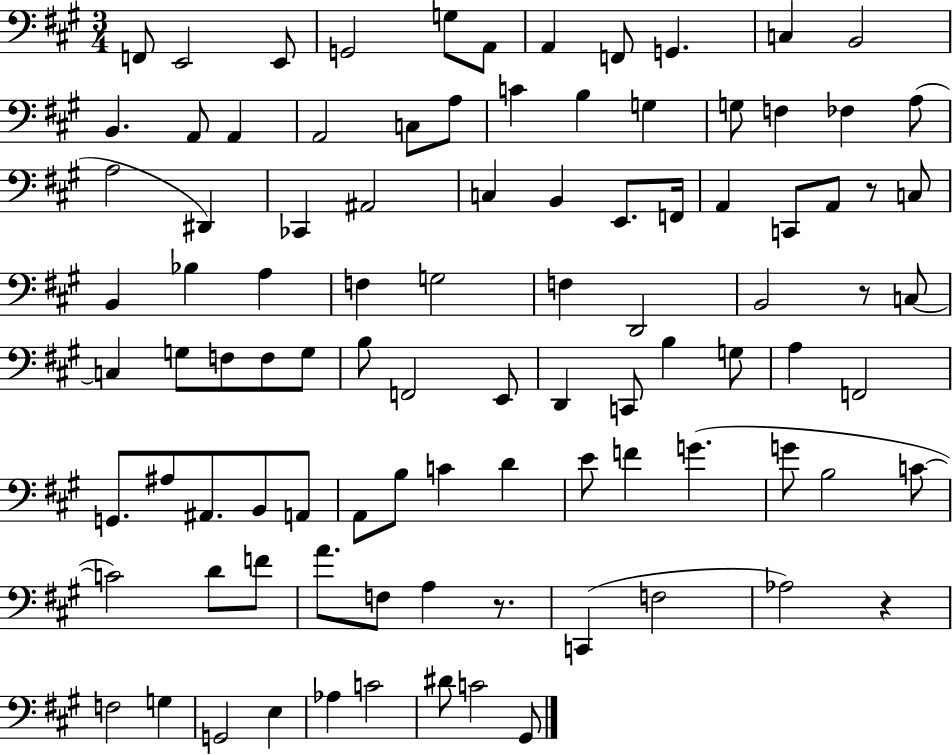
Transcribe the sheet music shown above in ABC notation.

X:1
T:
M:3/4
L:1/8
K:A clef=bass
=F,, E,,4 E,, | =G,,4 =G, A,, | A,,2 =F,, =G,,3 | =C,2 B,,4 |
B,,3 A,, A,,2 | A,,4 =C, A, | =C2 B,2 =G,2 | =G, =F,2 _F,2 (A, |
A,4 ^D,,2) | _C,,2 ^A,,4 | =C,2 B,,2 E,,3/2 =F,,/2 | A,,2 =C,, A,, z =C, |
B,,2 _B,2 A,2 | =F,2 =G,4 | =F,2 D,,4 | B,,4 z =C,- |
=C,2 =G, =F, =F, =G, | B, =F,,4 E,, | D,,2 =C,, B,2 =G, | A,2 =F,,4 |
=G,,3/2 ^A, ^A,,3/2 B,, =A,, | A,, B, =C2 D2 | E =F2 (=G3 | =G B,4 =C- |
=C4) D =F | A3/2 =F, A,2 z3/2 | (=C,,2 =F,4 | _A,4) z2 |
=F,4 =G,2 | =G,,4 E,2 | _A,2 =C4 | ^D =C4 G,, |]